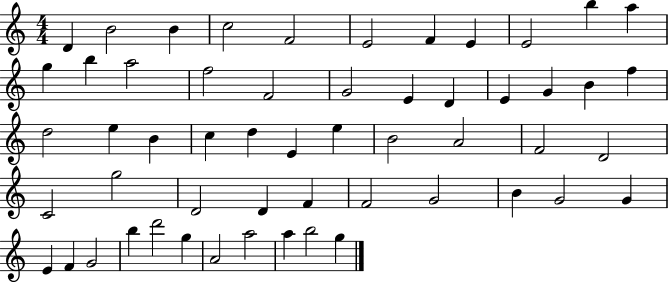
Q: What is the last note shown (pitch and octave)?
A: G5